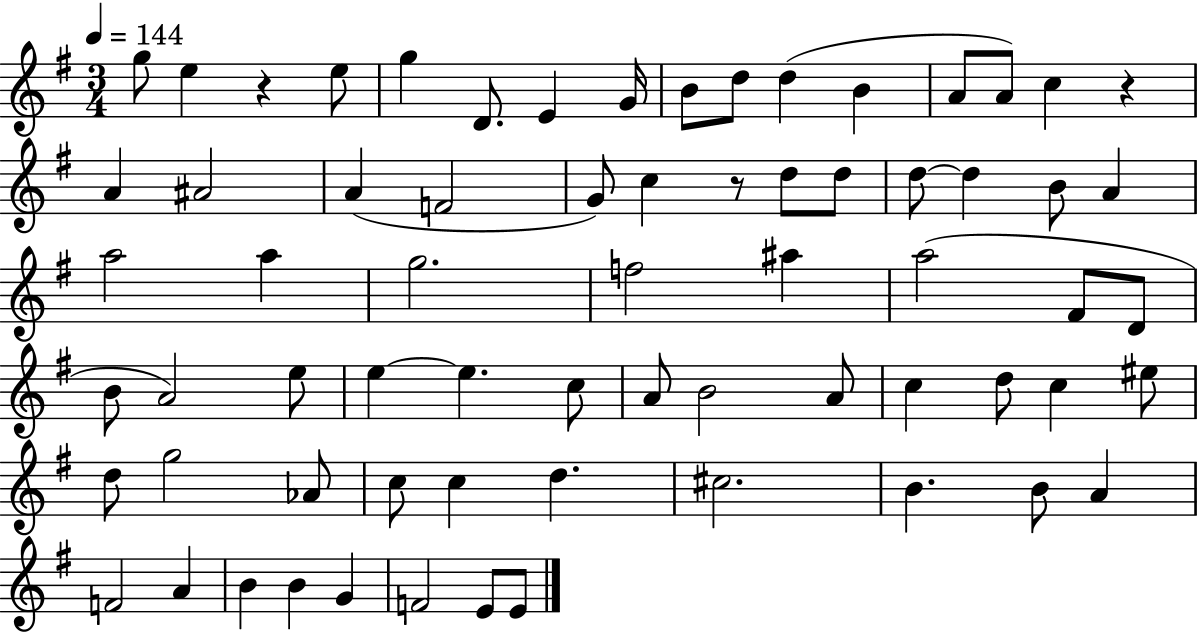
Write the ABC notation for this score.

X:1
T:
M:3/4
L:1/8
Q:1/4=144
K:G
g e2 z2 e | g2 D3/2 E2 G/2 | B d (d2 B2 | A A) c2 z2 |
A2 ^A4 | (A2 =F4 | G) c2 z d d | d- d2 B A2 |
a4 a2 | g6 | =f4 ^a2 | (a4 F D |
B A4) e | e2- e3 c | A B4 A | c2 d c2 ^e |
d g4 _A | c c2 d3 | ^c6 | B3 B A2 |
=F4 A2 | B2 B2 G2 | =F4 E E |]